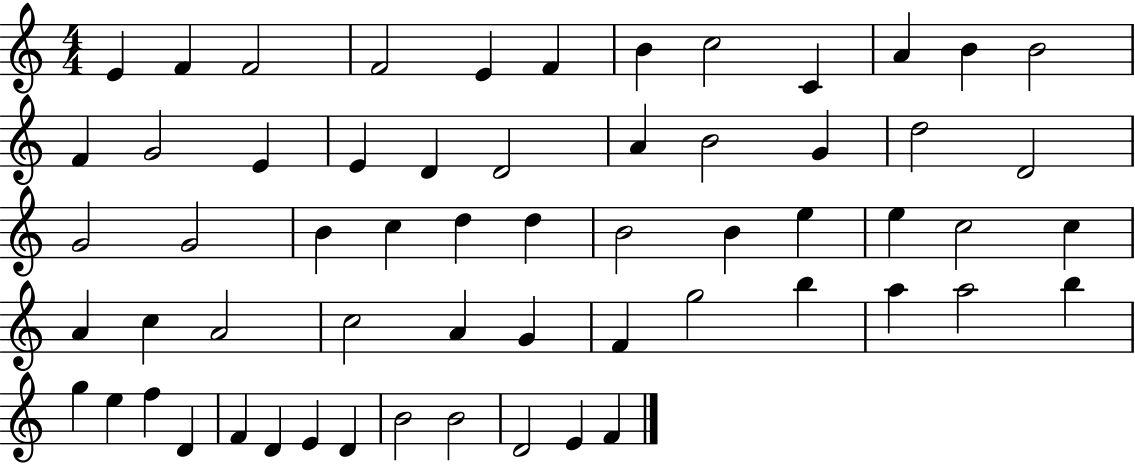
X:1
T:
M:4/4
L:1/8
K:C
E2 F2 F4 | F4 E2 F2 | B2 c4 C2 | A2 B2 B4 |
F2 G4 E2 | E2 D2 D4 | A2 B4 G2 | d4 D4 |
G4 G4 | B2 c2 d2 d2 | B4 B2 e2 | e2 c4 c2 |
A2 c2 A4 | c4 A2 G2 | F2 g4 b2 | a2 a4 b2 |
g2 e2 f2 D2 | F2 D2 E2 D2 | B4 B4 | D4 E2 F2 |]